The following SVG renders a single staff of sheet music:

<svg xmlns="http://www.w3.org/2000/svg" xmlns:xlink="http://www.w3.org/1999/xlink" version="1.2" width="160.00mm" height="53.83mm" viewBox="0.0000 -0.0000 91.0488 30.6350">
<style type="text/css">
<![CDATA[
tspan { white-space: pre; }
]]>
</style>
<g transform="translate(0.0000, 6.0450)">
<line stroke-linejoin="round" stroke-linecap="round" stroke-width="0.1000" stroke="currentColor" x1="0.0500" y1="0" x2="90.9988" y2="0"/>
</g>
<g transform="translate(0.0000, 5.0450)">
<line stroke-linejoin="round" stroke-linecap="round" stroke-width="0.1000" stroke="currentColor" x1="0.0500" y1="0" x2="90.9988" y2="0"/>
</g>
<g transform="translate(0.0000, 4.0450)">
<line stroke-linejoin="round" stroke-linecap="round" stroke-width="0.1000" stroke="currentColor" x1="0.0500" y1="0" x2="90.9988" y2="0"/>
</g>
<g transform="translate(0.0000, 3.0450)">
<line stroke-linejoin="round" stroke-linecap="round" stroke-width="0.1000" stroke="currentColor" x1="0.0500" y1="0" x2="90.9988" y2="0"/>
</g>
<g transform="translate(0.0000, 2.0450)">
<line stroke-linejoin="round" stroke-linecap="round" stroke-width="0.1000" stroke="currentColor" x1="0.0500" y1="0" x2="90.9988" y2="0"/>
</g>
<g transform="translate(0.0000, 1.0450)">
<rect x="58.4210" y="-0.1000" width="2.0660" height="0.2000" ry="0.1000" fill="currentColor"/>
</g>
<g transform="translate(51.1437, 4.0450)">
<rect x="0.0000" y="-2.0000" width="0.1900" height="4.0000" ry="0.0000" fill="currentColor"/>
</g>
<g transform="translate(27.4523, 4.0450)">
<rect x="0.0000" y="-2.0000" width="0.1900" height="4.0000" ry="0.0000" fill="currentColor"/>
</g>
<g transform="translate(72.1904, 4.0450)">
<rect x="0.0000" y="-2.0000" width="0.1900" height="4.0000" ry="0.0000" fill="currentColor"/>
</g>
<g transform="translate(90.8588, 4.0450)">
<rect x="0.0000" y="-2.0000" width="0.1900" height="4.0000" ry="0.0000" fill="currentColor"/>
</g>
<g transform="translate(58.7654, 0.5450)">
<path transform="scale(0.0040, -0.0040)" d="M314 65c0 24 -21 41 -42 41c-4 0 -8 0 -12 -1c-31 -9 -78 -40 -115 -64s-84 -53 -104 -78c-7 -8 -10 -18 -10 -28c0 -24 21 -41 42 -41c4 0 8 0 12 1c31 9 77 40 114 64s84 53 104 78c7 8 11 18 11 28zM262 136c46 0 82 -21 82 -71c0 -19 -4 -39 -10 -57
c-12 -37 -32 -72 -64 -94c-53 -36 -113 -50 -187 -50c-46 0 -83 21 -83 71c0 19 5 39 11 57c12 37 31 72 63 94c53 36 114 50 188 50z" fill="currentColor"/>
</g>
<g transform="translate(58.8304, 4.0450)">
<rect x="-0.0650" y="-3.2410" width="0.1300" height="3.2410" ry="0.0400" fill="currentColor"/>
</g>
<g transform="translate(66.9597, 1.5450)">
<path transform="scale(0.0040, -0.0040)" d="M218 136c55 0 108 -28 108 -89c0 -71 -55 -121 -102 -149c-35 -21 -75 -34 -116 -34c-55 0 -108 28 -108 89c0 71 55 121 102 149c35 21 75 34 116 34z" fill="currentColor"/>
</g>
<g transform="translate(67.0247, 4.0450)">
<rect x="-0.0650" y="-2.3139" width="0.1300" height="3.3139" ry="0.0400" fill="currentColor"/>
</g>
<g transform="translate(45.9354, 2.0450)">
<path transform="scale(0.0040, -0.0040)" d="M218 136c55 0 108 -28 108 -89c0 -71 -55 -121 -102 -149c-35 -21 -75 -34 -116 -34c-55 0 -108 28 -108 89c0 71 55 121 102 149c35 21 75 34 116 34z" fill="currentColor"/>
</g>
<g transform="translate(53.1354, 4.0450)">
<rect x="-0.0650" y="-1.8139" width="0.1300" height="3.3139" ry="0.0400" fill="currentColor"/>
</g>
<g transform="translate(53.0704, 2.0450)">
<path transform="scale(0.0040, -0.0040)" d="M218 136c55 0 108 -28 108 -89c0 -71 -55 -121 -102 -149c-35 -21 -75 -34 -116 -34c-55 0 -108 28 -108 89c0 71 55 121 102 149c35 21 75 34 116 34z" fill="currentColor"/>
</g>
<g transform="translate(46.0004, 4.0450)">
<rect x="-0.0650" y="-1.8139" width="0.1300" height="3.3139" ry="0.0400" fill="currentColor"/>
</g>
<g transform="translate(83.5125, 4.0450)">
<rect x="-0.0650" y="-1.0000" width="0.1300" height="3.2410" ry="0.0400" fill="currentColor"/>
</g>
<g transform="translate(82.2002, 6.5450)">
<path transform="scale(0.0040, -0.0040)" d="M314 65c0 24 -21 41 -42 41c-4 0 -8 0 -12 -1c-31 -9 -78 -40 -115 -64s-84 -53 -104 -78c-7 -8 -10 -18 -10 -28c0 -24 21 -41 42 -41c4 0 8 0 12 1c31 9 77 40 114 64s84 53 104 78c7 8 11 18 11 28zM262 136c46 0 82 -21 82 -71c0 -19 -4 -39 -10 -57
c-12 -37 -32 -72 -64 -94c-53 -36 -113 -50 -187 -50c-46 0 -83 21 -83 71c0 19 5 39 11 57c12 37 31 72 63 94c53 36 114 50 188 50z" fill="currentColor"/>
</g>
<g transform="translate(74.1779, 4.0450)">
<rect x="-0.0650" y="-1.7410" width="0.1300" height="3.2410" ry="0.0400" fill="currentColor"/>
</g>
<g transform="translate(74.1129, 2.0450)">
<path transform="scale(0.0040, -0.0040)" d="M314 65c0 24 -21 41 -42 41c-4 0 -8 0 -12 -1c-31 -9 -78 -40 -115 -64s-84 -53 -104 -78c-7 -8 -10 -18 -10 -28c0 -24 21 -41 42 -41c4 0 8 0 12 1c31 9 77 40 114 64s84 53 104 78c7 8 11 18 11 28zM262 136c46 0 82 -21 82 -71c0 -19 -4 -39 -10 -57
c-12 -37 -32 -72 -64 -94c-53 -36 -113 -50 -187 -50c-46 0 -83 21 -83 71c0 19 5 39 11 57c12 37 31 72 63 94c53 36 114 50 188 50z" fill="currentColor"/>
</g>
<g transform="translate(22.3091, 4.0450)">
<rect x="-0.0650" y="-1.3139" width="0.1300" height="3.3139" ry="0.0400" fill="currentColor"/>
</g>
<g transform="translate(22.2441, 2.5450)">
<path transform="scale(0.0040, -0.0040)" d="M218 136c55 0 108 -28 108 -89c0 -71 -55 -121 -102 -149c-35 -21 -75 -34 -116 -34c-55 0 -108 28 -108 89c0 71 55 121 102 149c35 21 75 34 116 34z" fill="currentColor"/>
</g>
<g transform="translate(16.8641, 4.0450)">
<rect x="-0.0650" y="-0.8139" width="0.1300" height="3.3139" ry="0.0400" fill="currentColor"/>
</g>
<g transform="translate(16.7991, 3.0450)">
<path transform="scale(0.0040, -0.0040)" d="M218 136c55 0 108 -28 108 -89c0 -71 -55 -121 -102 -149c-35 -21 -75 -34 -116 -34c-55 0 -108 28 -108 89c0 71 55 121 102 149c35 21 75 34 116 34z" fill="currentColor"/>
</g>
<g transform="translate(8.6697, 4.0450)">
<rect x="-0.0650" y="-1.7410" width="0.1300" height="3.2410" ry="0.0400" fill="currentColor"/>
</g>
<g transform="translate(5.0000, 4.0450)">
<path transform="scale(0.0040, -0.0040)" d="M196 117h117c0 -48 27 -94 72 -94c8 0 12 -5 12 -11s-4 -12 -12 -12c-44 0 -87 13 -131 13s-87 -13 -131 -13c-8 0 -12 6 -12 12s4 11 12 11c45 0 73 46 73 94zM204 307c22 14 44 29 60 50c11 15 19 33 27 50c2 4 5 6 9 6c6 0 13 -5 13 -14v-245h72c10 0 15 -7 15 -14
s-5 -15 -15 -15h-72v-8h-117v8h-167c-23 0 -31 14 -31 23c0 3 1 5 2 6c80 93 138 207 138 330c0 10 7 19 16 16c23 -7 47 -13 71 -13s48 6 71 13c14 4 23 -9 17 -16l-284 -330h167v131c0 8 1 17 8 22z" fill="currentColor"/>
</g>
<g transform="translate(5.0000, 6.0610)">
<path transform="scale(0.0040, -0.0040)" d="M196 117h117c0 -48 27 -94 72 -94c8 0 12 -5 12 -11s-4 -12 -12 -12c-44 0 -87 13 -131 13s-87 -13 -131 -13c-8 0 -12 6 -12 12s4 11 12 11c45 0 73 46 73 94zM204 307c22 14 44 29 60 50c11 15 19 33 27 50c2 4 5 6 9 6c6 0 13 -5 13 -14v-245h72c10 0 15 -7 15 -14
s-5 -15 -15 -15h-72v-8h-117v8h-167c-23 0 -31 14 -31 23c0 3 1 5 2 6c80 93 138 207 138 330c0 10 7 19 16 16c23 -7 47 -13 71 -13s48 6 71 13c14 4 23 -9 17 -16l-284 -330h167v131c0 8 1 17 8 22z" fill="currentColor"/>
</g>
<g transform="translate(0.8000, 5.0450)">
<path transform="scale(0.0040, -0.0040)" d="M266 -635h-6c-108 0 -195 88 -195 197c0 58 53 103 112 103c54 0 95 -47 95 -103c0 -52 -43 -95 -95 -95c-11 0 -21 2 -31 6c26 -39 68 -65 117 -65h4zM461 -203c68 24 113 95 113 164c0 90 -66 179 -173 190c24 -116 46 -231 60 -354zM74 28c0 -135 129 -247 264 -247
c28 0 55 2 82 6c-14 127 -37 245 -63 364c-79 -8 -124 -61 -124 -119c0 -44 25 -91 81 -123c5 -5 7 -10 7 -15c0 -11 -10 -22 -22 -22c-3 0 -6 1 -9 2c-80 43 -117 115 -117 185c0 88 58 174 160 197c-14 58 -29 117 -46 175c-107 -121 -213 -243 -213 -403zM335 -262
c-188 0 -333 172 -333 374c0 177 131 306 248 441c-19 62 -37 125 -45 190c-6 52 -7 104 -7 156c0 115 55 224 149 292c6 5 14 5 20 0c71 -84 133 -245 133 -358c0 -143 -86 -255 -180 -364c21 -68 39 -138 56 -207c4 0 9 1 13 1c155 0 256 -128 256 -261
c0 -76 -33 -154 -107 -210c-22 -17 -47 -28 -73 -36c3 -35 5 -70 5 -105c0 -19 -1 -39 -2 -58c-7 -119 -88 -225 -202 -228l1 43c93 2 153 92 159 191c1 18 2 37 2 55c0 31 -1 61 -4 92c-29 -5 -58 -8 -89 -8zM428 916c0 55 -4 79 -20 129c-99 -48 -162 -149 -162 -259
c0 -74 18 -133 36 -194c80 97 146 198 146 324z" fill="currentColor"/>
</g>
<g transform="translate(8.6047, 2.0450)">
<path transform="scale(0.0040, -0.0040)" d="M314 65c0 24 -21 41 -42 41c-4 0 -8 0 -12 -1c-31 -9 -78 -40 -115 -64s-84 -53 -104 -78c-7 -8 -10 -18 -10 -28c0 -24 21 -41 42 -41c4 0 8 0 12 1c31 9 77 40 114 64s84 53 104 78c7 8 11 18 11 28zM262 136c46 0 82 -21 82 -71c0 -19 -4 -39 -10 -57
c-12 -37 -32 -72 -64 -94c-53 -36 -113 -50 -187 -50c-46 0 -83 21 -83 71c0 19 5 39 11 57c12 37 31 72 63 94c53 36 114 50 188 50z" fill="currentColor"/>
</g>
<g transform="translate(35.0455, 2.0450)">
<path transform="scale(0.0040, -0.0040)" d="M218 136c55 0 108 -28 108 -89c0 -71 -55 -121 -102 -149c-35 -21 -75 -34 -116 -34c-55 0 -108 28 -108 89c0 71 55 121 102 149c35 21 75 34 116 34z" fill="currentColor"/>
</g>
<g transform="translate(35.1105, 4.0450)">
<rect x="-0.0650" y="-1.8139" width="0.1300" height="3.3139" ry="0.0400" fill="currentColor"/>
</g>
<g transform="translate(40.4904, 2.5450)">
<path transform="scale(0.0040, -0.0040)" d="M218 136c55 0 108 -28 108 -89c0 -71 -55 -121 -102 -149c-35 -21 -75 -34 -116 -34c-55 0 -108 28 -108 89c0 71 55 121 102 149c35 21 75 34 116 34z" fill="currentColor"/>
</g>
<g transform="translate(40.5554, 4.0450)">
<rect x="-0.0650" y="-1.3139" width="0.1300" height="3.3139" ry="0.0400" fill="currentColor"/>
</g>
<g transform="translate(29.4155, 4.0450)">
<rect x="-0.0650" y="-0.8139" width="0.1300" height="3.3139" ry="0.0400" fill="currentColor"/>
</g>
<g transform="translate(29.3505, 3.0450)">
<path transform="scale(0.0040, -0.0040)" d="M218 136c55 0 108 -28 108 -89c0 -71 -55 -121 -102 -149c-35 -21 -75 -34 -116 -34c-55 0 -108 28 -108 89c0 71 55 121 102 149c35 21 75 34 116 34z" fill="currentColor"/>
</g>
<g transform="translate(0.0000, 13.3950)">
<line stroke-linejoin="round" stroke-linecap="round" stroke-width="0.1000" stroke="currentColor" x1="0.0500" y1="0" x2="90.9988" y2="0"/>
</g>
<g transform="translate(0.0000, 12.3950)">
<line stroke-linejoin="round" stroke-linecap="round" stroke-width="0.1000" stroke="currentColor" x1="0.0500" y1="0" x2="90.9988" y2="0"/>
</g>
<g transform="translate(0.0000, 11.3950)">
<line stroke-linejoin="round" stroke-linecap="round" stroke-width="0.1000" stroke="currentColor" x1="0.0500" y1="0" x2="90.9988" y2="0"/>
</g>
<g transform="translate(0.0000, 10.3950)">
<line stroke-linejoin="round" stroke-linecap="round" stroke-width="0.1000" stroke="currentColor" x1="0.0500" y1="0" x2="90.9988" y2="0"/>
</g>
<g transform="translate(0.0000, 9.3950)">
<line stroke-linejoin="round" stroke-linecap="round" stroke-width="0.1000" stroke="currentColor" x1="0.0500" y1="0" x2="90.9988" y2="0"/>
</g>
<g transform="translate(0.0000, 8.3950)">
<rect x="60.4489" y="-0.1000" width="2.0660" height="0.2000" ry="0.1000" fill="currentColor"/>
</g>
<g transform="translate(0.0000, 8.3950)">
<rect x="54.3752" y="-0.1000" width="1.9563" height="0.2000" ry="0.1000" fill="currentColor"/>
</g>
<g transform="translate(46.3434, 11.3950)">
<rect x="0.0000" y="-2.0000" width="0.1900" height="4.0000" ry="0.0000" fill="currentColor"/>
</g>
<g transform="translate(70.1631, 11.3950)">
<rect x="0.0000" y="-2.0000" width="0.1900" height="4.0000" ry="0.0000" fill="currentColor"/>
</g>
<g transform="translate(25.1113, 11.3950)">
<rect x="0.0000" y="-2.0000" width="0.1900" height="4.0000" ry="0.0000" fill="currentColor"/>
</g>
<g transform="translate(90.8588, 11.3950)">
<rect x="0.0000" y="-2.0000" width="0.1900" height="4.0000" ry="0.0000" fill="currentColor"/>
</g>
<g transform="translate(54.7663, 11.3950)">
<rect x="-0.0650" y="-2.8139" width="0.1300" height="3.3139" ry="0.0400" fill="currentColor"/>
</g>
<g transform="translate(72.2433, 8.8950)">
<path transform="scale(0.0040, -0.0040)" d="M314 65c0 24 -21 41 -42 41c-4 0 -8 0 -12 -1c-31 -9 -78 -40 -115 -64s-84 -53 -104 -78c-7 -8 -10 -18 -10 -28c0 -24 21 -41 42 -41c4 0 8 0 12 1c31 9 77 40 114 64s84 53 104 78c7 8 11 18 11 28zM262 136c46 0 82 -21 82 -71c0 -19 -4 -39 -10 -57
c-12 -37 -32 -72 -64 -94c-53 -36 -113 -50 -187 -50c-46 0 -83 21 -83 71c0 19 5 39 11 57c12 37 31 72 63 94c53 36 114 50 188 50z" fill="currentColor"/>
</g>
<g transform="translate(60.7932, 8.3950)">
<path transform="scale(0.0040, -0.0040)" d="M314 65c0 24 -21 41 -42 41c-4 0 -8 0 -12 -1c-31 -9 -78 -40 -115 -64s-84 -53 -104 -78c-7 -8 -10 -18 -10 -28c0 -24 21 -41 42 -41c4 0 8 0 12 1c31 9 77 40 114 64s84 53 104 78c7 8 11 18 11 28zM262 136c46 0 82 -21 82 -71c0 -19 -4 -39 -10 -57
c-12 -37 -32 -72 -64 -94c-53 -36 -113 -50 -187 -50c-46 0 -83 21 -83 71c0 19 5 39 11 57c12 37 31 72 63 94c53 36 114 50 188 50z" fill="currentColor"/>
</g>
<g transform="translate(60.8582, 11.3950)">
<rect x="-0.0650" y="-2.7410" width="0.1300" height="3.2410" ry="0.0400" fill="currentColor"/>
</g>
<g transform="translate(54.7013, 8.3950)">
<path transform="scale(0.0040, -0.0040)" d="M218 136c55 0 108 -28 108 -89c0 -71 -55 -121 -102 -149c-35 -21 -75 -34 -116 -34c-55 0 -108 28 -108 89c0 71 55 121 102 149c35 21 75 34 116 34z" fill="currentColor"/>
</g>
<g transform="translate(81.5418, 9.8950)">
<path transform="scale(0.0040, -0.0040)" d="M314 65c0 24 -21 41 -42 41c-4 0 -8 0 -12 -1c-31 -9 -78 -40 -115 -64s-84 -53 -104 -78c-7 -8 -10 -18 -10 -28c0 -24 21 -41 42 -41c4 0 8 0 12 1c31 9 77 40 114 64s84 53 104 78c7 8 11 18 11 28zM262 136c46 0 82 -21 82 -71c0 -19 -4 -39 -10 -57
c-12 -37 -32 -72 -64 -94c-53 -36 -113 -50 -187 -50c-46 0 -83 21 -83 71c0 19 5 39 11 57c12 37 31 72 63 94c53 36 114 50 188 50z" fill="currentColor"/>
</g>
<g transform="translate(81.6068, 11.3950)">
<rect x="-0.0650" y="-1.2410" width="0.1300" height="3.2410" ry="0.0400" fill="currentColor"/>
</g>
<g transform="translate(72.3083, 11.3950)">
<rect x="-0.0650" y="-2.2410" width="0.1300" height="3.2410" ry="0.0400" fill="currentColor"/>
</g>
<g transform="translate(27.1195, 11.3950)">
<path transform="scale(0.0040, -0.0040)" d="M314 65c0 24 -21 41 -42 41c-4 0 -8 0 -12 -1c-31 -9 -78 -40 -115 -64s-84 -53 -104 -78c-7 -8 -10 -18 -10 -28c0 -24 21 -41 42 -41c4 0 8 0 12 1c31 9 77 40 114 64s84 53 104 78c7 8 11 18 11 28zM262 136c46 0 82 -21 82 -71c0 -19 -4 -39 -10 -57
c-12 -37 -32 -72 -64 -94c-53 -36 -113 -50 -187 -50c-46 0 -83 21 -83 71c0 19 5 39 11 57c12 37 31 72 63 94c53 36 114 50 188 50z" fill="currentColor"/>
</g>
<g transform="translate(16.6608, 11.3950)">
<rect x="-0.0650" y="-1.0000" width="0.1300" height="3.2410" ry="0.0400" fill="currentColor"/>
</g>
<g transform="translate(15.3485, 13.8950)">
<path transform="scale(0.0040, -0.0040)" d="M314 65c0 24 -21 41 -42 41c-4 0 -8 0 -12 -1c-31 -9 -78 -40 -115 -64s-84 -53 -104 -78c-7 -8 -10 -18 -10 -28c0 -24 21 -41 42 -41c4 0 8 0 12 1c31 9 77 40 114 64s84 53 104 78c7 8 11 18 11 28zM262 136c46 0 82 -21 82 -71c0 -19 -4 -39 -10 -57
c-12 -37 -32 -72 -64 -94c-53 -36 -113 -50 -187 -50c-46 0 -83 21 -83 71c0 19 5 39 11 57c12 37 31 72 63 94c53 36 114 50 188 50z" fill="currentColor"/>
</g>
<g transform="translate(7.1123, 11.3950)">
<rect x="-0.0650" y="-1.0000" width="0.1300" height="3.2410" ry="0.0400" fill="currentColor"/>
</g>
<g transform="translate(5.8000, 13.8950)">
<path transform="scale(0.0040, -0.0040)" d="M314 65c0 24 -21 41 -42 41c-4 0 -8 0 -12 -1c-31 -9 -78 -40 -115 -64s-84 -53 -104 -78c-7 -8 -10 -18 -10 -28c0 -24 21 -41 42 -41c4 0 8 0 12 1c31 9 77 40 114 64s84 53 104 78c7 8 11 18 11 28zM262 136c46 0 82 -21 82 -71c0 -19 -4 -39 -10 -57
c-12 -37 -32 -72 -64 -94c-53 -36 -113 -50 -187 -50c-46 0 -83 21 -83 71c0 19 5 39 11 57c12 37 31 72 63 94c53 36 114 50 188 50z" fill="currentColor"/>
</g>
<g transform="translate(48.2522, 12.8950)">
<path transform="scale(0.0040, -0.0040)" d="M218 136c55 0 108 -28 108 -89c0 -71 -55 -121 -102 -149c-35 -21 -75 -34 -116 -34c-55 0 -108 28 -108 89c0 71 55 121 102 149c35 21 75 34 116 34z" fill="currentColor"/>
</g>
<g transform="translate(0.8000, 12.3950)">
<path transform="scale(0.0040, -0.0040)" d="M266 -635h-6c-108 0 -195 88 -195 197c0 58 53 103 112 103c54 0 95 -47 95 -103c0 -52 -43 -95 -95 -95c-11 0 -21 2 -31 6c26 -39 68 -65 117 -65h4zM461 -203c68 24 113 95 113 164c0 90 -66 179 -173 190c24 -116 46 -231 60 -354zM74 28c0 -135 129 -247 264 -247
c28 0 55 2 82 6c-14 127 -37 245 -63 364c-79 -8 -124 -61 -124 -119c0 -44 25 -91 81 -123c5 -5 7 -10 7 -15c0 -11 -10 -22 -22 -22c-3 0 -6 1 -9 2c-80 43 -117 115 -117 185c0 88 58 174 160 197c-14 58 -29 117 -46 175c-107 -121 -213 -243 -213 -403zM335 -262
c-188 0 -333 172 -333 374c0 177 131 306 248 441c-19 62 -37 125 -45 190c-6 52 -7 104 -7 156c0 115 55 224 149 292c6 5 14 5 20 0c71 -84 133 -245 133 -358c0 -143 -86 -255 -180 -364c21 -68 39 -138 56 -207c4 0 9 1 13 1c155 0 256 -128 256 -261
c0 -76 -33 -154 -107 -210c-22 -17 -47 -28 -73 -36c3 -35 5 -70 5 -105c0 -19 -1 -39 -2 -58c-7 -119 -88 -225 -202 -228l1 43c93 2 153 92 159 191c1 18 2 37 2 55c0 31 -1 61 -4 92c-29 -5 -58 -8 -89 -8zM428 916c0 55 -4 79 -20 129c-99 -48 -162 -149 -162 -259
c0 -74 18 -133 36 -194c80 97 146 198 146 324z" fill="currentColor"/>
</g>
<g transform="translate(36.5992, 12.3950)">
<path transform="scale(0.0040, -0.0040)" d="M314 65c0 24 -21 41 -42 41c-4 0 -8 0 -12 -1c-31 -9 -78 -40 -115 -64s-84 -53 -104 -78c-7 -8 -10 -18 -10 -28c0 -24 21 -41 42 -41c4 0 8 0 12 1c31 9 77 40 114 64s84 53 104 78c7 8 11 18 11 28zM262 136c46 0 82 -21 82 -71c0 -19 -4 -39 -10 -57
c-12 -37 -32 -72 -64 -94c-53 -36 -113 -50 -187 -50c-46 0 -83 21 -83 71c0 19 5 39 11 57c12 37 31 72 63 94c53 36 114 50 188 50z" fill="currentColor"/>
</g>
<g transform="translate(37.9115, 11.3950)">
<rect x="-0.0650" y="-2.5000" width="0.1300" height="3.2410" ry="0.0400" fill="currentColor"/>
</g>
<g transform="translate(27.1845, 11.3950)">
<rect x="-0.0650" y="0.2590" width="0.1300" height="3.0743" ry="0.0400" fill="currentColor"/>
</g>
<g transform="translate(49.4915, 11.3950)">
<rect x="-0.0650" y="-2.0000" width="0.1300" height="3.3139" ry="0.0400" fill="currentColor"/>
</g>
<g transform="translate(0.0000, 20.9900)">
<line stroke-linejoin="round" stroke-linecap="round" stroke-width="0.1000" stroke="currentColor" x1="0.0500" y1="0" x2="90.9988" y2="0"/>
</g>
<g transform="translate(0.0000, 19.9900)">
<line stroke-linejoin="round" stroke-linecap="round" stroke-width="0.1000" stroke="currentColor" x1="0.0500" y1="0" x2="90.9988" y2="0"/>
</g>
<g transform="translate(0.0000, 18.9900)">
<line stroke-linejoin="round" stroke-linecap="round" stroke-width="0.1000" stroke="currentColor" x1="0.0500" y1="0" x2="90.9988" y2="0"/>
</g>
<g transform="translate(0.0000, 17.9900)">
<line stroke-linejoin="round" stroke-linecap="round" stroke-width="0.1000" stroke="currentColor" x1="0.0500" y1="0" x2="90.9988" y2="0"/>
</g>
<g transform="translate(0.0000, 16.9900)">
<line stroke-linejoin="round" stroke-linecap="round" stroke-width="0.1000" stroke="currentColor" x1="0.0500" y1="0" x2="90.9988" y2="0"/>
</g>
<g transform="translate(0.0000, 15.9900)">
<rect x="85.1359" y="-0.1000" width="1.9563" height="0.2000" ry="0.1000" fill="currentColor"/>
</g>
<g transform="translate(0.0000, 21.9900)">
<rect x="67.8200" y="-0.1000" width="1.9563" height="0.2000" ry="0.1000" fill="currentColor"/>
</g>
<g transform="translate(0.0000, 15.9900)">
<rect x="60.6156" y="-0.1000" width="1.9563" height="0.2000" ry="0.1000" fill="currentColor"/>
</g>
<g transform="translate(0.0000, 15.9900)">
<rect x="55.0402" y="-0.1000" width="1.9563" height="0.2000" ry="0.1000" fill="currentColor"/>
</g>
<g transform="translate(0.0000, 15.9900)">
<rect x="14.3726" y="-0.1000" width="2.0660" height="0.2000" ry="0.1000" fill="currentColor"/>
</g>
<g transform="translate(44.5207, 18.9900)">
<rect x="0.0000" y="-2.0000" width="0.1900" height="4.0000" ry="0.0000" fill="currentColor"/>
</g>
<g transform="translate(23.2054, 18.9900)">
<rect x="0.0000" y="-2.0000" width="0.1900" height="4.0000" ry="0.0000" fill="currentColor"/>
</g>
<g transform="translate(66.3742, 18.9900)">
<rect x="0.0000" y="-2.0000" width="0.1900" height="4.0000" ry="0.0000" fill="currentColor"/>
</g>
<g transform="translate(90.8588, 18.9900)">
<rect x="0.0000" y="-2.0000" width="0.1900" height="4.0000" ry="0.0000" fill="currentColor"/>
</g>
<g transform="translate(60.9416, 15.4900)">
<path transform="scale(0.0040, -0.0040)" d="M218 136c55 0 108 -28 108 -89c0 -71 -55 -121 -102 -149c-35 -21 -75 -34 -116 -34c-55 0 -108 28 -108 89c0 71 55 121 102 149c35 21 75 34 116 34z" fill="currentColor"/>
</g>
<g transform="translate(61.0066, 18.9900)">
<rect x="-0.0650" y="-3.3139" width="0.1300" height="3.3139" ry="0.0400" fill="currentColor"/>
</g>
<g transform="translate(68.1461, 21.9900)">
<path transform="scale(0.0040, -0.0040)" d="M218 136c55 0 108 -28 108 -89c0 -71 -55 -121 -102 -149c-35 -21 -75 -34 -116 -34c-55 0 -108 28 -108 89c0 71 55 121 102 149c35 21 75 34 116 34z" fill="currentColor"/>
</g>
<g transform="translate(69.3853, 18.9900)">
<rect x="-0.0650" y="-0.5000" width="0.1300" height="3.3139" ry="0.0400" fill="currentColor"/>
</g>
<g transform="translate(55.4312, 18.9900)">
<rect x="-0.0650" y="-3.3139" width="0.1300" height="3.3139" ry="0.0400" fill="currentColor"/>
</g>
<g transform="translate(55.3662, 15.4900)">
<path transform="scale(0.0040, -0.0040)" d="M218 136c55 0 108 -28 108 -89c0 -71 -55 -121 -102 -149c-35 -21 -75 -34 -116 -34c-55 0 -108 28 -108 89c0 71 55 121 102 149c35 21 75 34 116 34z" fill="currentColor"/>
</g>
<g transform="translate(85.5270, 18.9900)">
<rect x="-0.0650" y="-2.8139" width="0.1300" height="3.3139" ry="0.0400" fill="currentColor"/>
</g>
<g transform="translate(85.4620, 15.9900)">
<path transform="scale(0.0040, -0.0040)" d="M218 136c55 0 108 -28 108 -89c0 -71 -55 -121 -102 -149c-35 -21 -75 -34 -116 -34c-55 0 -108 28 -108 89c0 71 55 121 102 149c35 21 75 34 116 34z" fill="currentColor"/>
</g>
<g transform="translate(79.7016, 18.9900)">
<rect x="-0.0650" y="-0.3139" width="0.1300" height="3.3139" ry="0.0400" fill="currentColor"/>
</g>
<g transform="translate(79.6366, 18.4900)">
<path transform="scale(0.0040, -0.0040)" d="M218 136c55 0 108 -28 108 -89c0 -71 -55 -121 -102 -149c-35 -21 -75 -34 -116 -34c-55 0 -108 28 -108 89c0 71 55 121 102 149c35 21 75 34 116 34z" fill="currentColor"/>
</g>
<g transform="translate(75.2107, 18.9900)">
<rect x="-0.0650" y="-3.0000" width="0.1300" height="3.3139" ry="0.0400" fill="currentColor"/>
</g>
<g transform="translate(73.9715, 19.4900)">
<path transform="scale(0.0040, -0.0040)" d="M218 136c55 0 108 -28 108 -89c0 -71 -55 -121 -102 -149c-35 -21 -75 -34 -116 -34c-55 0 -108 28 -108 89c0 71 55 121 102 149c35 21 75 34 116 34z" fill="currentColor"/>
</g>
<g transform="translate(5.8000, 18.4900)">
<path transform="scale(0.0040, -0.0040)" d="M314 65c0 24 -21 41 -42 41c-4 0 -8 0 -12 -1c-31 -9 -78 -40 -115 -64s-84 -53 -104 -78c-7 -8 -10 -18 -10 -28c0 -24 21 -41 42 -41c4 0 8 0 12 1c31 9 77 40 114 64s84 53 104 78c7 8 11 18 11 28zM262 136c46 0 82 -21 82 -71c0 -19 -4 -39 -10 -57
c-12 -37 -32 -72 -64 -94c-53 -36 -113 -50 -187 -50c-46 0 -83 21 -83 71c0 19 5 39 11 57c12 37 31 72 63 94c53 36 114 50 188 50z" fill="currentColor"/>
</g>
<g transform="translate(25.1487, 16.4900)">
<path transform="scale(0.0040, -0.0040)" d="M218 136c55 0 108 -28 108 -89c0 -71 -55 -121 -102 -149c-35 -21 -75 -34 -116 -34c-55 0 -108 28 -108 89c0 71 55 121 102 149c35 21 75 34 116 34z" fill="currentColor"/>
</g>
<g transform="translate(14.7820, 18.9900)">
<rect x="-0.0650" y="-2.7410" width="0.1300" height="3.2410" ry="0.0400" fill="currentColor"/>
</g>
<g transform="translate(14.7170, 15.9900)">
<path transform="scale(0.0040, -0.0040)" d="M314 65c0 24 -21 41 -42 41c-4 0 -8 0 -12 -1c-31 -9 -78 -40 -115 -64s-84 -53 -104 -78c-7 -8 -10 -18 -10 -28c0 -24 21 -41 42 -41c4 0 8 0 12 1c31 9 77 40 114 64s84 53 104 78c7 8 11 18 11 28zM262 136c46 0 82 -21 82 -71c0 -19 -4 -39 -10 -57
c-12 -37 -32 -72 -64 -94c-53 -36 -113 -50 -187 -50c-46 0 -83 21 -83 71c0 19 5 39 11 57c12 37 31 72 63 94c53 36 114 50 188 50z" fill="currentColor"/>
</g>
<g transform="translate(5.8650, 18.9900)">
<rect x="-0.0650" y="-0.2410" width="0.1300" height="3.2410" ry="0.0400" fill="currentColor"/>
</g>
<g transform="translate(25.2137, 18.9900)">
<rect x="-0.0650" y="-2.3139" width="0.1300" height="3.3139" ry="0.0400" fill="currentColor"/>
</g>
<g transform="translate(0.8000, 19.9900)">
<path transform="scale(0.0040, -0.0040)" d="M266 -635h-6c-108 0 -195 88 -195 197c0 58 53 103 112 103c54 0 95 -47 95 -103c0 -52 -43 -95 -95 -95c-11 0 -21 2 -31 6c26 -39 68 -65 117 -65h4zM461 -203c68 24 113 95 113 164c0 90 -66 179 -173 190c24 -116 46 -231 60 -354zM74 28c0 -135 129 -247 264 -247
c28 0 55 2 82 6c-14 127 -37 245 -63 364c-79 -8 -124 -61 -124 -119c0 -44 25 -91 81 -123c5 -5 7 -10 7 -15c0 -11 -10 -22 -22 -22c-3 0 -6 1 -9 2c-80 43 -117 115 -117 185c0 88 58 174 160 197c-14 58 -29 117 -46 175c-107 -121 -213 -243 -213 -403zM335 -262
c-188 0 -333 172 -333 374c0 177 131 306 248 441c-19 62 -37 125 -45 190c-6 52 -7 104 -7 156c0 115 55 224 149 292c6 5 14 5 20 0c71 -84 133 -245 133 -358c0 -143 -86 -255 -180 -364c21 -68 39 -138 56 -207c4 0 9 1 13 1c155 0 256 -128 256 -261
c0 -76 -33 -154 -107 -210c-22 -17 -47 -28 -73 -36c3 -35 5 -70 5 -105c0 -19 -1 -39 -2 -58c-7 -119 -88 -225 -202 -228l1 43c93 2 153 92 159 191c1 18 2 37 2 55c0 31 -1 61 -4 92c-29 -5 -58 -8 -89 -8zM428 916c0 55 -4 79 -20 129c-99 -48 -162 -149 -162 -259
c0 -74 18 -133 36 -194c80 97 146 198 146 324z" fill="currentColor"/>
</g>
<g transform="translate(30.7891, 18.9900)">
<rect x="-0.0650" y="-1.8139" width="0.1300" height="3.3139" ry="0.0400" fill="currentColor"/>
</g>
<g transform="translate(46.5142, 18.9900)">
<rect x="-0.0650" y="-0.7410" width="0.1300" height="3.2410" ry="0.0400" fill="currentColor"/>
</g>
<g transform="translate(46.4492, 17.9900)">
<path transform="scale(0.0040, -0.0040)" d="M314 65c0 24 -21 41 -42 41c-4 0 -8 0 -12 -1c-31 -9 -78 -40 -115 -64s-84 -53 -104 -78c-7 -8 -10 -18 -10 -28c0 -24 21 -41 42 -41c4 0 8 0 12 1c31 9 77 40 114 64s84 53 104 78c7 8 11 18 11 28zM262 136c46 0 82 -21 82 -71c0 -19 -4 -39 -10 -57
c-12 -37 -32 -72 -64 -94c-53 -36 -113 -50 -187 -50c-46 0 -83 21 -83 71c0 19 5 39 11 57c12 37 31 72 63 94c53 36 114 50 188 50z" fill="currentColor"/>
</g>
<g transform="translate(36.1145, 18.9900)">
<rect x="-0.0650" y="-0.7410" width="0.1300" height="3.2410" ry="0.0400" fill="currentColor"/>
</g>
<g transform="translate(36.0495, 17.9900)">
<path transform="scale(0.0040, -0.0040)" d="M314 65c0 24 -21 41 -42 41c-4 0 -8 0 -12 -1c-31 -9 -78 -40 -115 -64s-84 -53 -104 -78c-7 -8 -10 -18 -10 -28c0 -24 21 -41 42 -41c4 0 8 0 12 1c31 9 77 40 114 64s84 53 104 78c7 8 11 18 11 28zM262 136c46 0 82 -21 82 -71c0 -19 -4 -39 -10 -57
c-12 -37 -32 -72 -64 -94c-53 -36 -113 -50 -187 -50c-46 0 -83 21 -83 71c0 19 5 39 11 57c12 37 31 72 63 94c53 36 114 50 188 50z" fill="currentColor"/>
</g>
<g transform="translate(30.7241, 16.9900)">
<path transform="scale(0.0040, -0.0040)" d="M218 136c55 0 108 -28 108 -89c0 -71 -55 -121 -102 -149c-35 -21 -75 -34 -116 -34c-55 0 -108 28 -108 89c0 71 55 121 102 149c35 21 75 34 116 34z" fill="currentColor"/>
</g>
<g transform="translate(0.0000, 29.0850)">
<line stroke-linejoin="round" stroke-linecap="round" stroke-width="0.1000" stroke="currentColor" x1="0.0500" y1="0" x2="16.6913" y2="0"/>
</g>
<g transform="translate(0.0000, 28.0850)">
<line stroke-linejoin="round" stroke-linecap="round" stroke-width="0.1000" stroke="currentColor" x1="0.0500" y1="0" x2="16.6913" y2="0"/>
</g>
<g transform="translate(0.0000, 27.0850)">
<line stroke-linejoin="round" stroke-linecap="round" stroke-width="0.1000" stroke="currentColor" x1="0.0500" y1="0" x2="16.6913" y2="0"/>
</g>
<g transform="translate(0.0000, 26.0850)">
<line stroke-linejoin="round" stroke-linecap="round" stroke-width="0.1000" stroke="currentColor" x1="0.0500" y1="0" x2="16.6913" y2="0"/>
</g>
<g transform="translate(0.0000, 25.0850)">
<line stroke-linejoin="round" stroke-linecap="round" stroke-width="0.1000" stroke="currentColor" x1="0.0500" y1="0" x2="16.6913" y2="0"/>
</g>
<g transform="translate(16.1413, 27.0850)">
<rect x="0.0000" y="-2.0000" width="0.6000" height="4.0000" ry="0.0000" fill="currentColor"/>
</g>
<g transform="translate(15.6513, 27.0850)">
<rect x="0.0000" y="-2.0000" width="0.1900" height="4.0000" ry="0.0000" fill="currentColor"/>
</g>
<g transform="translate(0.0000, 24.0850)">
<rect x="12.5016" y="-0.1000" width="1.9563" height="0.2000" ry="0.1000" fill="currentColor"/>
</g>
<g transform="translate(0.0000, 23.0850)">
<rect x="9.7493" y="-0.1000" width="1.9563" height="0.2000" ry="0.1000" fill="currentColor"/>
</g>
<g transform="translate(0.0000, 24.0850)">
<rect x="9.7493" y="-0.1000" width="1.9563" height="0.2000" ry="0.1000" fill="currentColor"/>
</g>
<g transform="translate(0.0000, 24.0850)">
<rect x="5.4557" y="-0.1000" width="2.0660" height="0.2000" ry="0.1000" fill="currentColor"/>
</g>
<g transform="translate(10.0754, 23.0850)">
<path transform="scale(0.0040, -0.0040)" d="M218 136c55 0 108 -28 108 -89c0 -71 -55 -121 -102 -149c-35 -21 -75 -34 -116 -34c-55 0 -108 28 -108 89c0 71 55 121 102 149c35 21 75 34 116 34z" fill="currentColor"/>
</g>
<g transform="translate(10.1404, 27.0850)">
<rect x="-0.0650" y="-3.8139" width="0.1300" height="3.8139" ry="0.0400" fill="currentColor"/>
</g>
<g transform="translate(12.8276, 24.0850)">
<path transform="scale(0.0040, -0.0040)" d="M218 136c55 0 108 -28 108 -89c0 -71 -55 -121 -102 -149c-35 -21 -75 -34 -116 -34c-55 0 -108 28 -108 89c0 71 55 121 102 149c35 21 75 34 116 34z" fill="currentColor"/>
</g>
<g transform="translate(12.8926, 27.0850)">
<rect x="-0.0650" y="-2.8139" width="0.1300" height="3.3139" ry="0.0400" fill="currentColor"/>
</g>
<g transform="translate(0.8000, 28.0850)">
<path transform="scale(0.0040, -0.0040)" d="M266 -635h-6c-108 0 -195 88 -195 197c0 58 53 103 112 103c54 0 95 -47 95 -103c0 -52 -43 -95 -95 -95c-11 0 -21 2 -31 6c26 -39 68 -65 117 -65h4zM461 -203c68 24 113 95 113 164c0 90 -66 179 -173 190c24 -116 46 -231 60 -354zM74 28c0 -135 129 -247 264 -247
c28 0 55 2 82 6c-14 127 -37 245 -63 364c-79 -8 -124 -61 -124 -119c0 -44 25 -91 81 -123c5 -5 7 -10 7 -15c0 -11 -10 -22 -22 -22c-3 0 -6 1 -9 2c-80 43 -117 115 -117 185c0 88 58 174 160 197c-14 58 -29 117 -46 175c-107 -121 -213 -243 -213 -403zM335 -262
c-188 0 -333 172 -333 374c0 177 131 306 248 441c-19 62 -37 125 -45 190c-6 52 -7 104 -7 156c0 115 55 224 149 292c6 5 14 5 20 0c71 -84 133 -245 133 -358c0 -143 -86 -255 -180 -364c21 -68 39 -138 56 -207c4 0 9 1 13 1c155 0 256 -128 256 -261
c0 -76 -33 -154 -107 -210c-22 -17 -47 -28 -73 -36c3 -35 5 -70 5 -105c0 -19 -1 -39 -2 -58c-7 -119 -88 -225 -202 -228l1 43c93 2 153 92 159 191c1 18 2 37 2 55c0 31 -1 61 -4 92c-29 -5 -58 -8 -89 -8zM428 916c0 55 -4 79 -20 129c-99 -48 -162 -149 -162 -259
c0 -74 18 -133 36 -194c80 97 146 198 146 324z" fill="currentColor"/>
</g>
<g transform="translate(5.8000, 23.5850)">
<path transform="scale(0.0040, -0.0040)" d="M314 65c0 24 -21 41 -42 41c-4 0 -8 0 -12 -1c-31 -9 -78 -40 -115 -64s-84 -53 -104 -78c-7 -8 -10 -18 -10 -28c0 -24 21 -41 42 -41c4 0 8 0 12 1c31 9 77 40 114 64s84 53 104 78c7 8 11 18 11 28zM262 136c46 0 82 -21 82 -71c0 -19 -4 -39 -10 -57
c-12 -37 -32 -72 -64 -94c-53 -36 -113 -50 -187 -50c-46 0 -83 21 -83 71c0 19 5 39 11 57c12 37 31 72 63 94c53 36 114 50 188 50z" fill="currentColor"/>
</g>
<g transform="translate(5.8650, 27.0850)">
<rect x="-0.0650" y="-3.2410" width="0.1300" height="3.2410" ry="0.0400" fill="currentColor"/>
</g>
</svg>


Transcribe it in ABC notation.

X:1
T:
M:4/4
L:1/8
K:C
f4 d2 e2 | d2 f2 e2 f2 | f2 b4 g2 | f4 D4 |
D4 D4 | B4 G4 | F2 a2 a4 | g4 e4 |
c4 a4 | g2 f2 d4 | d4 b2 b2 | C2 A2 c2 a2 |
b4 c'2 a2 |]